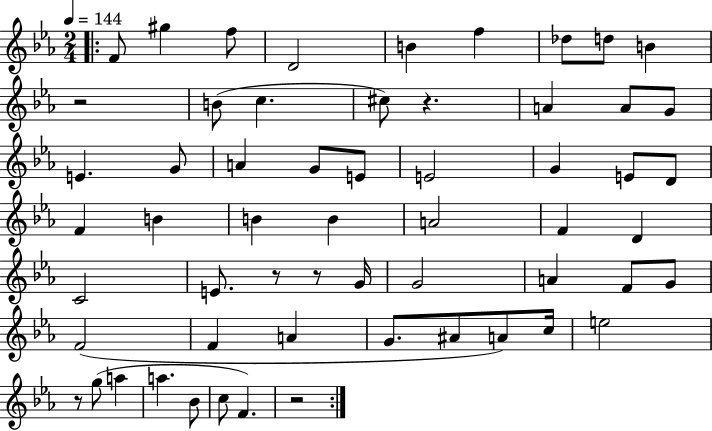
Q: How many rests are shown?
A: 6